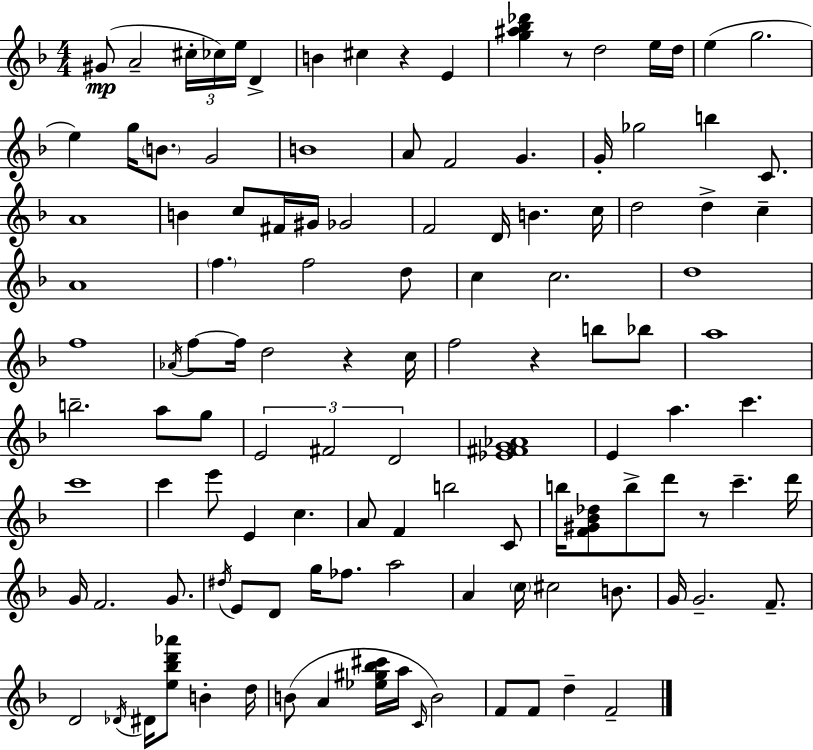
X:1
T:
M:4/4
L:1/8
K:F
(!mp!^G !tenuto!A4 (3.^c/2 _c/2) e/2 !accent!D2 | =B2 ^c2 z2 E2 | [g^ab_d']2 z =d4 e/2 =d/2 | (e2 g6 |
e2) g/2 =B3/2 G4 | =B8 | A F4 G3 | .G/2 _g4 =b2 C3/2 |
A8 | =B2 c ^F/2 ^G/2 _G4 | F4 D/2 =B3 c/2 | d4 !accent!d2 !tenuto!c2 |
A8 | f3 f4 d | c2 c6 | d8 |
f8 | {/_A/2} f- f/2 d4 z2 c/2 | f4 z2 =b _b | a8 |
!tenuto!=b6 a g | (3E4 ^F4 D4 | [_E^FG_A]8 | E2 a3 c'3 |
c'8 | c'2 e' E2 c3 | A F2 =b4 C | =b/2 [F^G_B_d] !accent!=b =d' z !tenuto!c'3 =d'/2 |
G/2 F6 G3/2 | {/^d/2} E =D g/2 _f3/2 a4 | A2 c/2 ^c4 =B3/2 | G/2 !tenuto!G6 !tenuto!F3/2 |
D4 {/_D/2} ^D/2 [eb=d'_a'] .=B2 =d/2 | (=B A2 [_e^g_b^c']/2 a/2 {=C/2} =B4) | F F !tenuto!d2 !tenuto!F4 |]